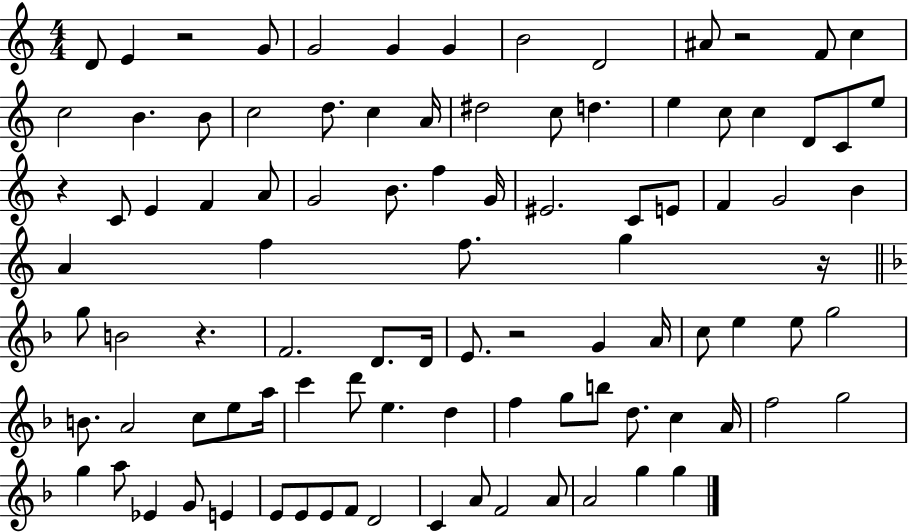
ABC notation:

X:1
T:
M:4/4
L:1/8
K:C
D E2 z4 G | G4 G2 G2 | B4 D4 | ^A z4 F c2 |
c4 B3 B | c4 d3/2 c2 A/2 | ^d4 c =d3 | e2 c c2 D C e |
z2 C E2 F2 A | G4 B3/2 f2 G/2 | ^E6 C =E | F2 G4 B2 |
A2 f2 f3/2 g2 z/2 ||
K:Dm
g =B4 z3 | F6 D3/2 D/2 | E3/2 z4 G2 A/2 | c e2 e g4 |
=B3/2 A4 c e a/2 | c'2 d' e3 d2 | f2 g =b d3/2 c2 A/2 | f4 g4 |
g2 a _E2 G =E2 | E E E F D4 | C2 A F4 A | A4 g2 g2 |]